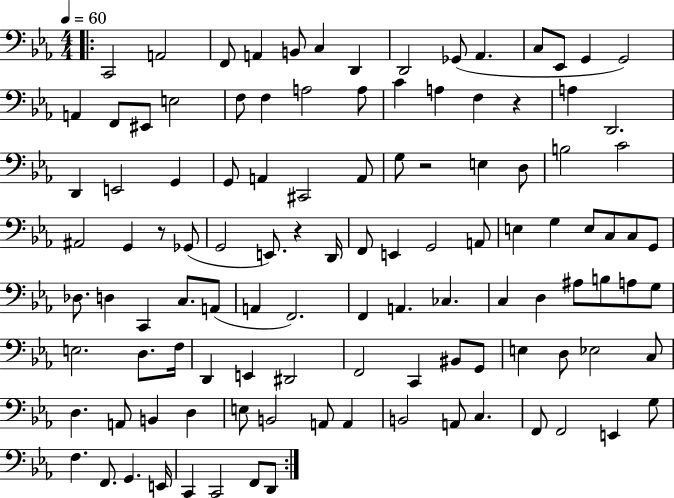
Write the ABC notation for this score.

X:1
T:
M:4/4
L:1/8
Q:1/4=60
K:Eb clef=bass
|: C,,4 =A,,4 | F,, =A,,2 =B,, C,2 D,,2 | D,,4 (_G,, A,,3 | C, E,, G,,2 G,,4) |
=A,,2 F,, ^E,, =E,4 | F, F,2 =A,4 =A, | C2 =A,2 F,2 z2 | =A,2 D,,6 |
D,,2 =E,,4 G,,2 | G,, =A,,2 ^C,,4 =A,, | G, z4 =E,2 D, | =B,4 C4 |
^A,,4 G,,2 z (_G,, | G,,4 =E,,3/2) z2 D,,/2 | F,, =E,,2 G,,4 =A,, | =E,2 G,2 =E, C, C, G,, |
_D,3/2 =D,2 C,,2 C,3/2 (=A,, | =A,,2 F,,6) | F,,2 =A,,3 _C,3 | C,2 D,2 ^A, =B, =A, G, |
=E,6 D,3/2 F,/2 | D,,2 =E,,2 ^D,,4 | F,,4 C,,2 ^B,, G,, | =E,2 D, _E,4 C, |
D,3 =A,, =B,,2 D,2 | =E, =B,,4 =A,, =A,,2 | =B,,4 =A,, C,3 | F,, F,,4 =E,,2 G, |
F,3 F,,3/2 G,,3 =E,,/2 | C,,2 C,,4 F,, D,, :|